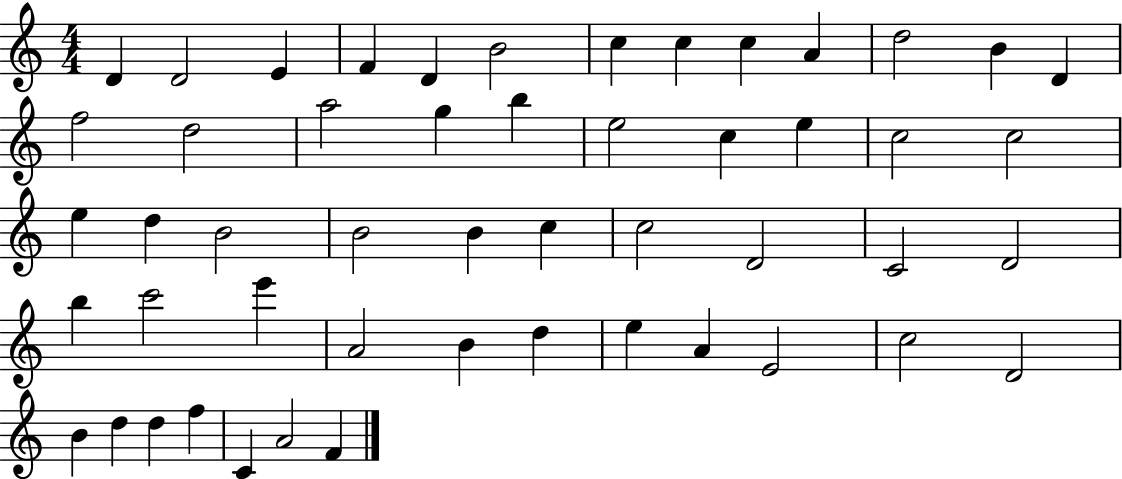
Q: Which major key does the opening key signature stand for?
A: C major